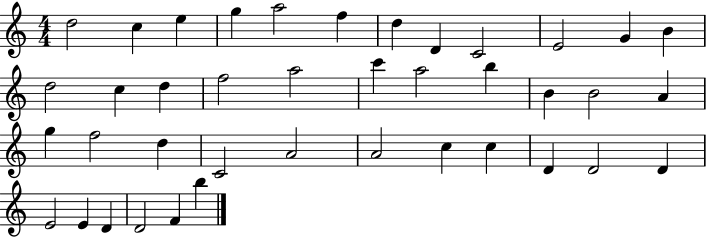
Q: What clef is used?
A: treble